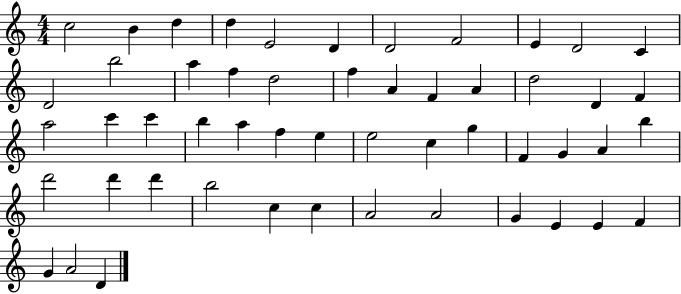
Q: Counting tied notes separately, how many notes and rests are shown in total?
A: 52